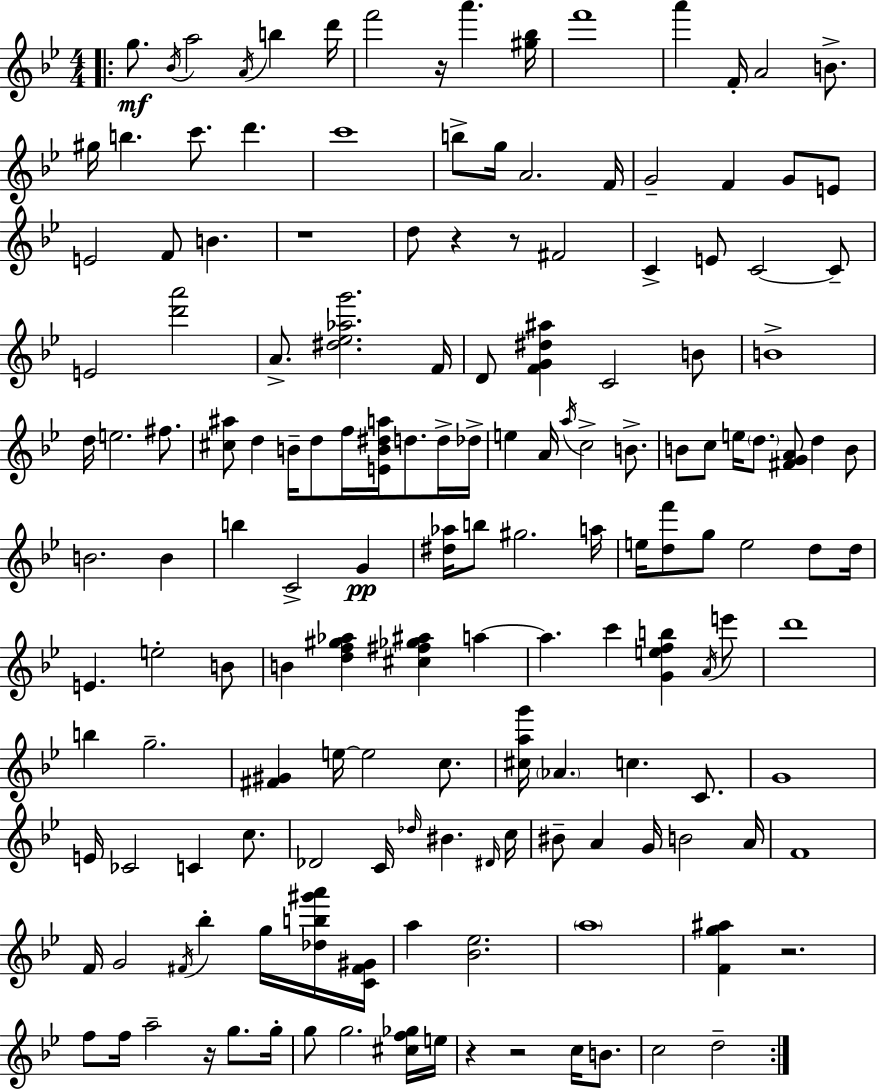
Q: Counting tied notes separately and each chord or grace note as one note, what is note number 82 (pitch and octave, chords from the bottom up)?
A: G5